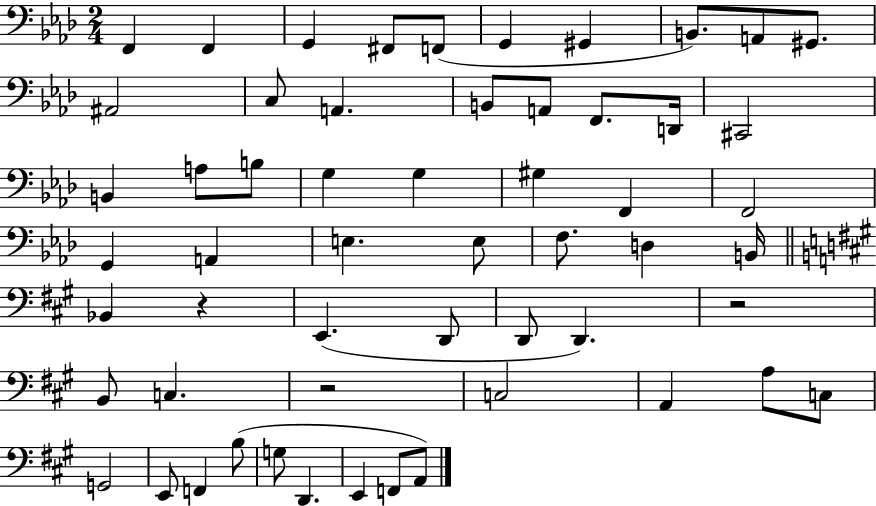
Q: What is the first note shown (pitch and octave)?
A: F2